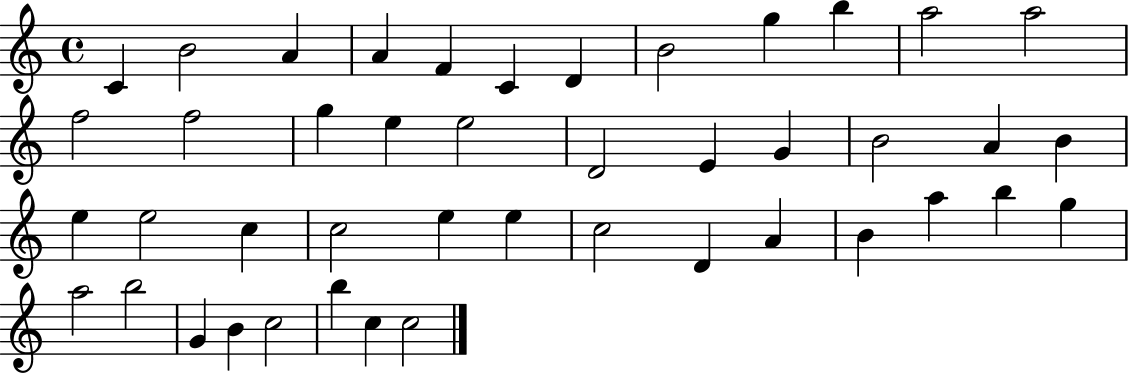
{
  \clef treble
  \time 4/4
  \defaultTimeSignature
  \key c \major
  c'4 b'2 a'4 | a'4 f'4 c'4 d'4 | b'2 g''4 b''4 | a''2 a''2 | \break f''2 f''2 | g''4 e''4 e''2 | d'2 e'4 g'4 | b'2 a'4 b'4 | \break e''4 e''2 c''4 | c''2 e''4 e''4 | c''2 d'4 a'4 | b'4 a''4 b''4 g''4 | \break a''2 b''2 | g'4 b'4 c''2 | b''4 c''4 c''2 | \bar "|."
}